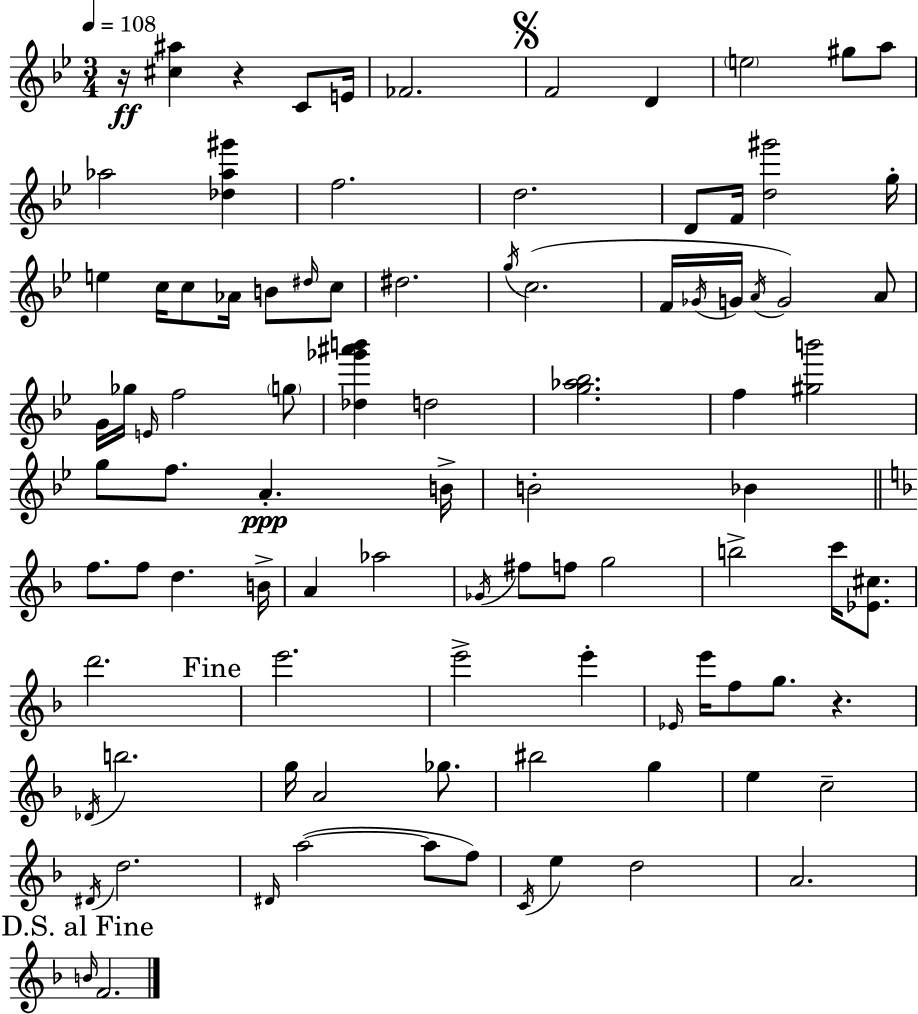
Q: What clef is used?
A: treble